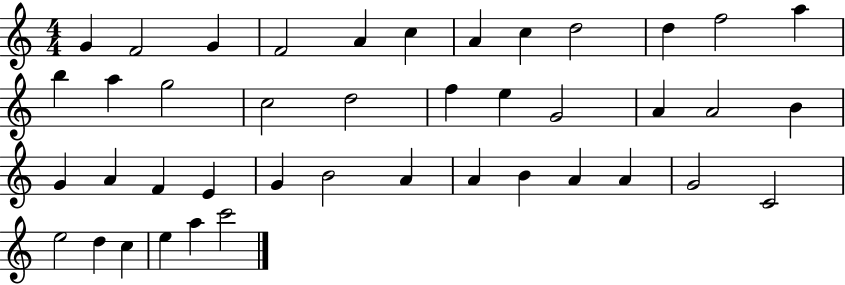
X:1
T:
M:4/4
L:1/8
K:C
G2 F4 G2 | F4 A2 c2 | A2 c2 d4 | d2 f4 a2 |
b2 a2 g4 | c4 d4 | f2 e2 G4 | A2 A4 B2 |
G2 A2 F2 E2 | G2 B4 A2 | A2 B2 A2 A2 | G4 C4 |
e4 d2 c2 | e2 a2 c'4 |]